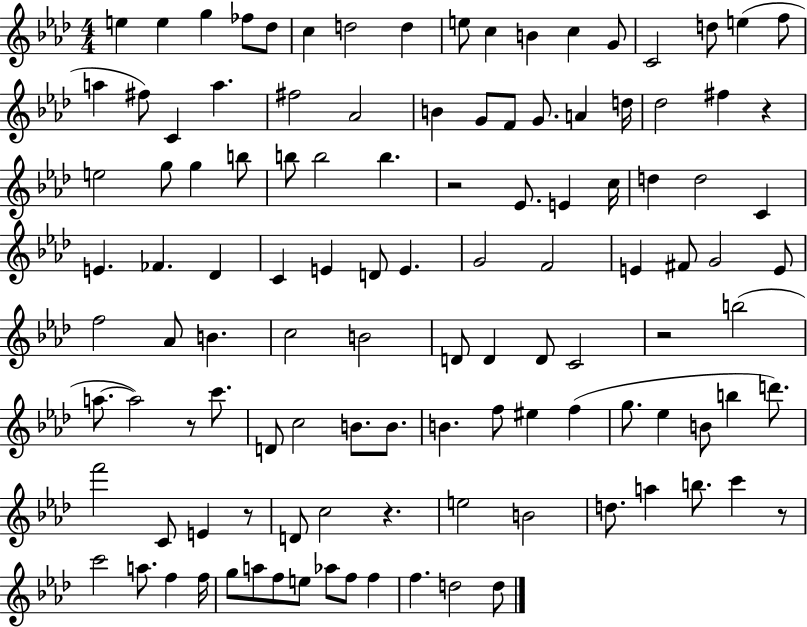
E5/q E5/q G5/q Fb5/e Db5/e C5/q D5/h D5/q E5/e C5/q B4/q C5/q G4/e C4/h D5/e E5/q F5/e A5/q F#5/e C4/q A5/q. F#5/h Ab4/h B4/q G4/e F4/e G4/e. A4/q D5/s Db5/h F#5/q R/q E5/h G5/e G5/q B5/e B5/e B5/h B5/q. R/h Eb4/e. E4/q C5/s D5/q D5/h C4/q E4/q. Fb4/q. Db4/q C4/q E4/q D4/e E4/q. G4/h F4/h E4/q F#4/e G4/h E4/e F5/h Ab4/e B4/q. C5/h B4/h D4/e D4/q D4/e C4/h R/h B5/h A5/e. A5/h R/e C6/e. D4/e C5/h B4/e. B4/e. B4/q. F5/e E#5/q F5/q G5/e. Eb5/q B4/e B5/q D6/e. F6/h C4/e E4/q R/e D4/e C5/h R/q. E5/h B4/h D5/e. A5/q B5/e. C6/q R/e C6/h A5/e. F5/q F5/s G5/e A5/e F5/e E5/e Ab5/e F5/e F5/q F5/q. D5/h D5/e